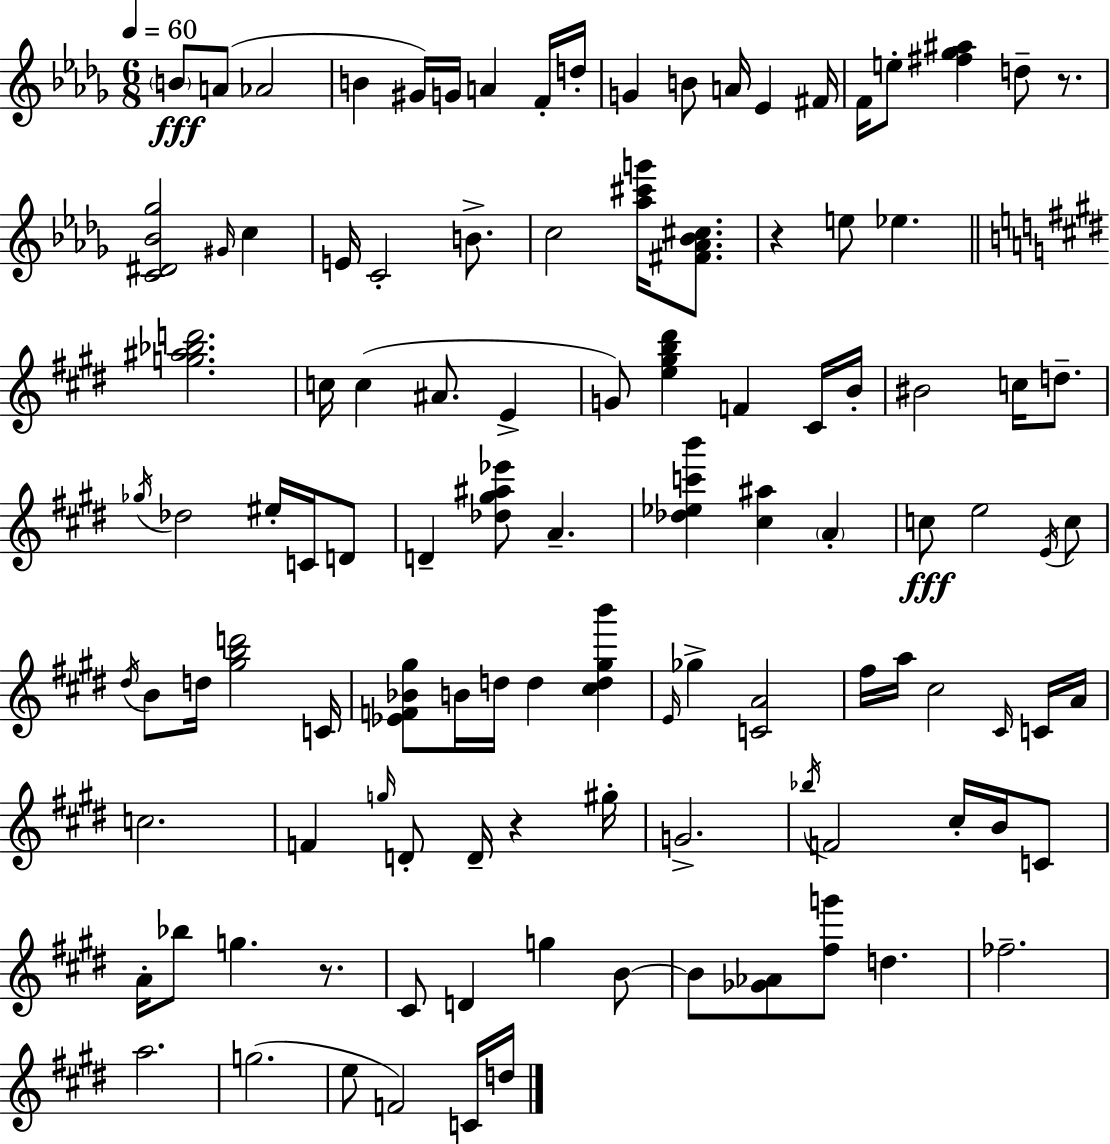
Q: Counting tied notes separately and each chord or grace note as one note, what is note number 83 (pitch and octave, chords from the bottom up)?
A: G4